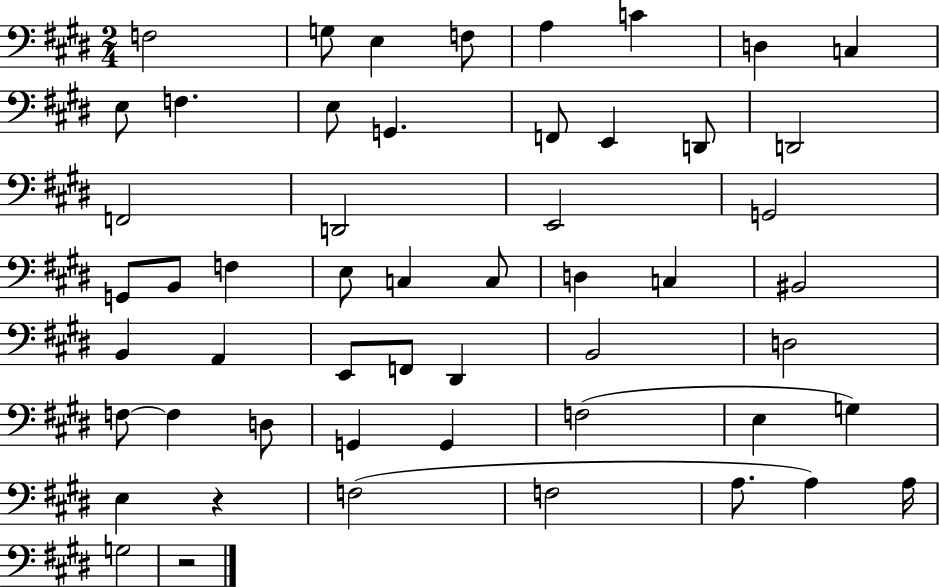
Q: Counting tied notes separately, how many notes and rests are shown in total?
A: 53